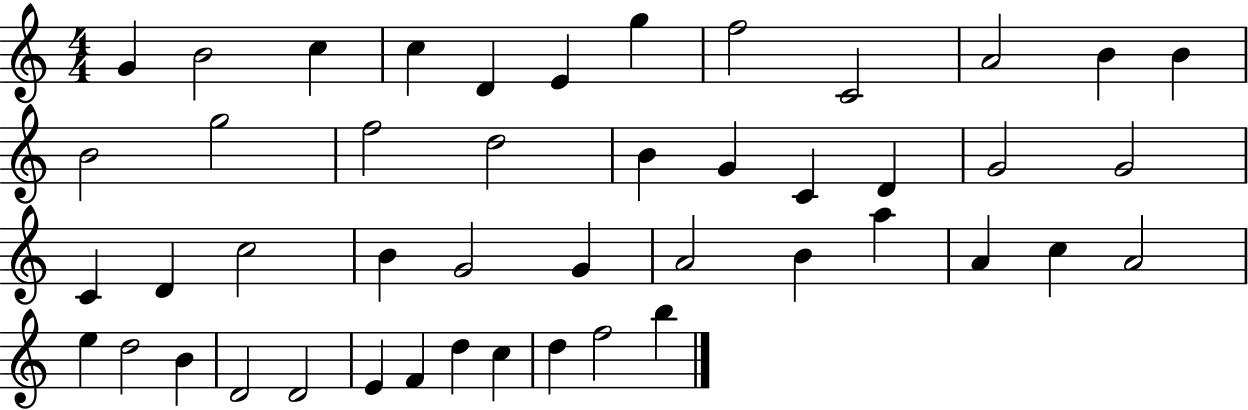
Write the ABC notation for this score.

X:1
T:
M:4/4
L:1/8
K:C
G2 B4 c2 | c2 D2 E2 g2 | f4 C4 | A4 B2 B2 |
B4 g4 | f4 d4 | B2 G2 C2 D2 | G4 G4 |
C2 D2 c4 | B2 G4 G2 | A4 B2 a2 | A2 c2 A4 |
e2 d4 B2 | D4 D4 | E2 F2 d2 c2 | d2 f4 b2 |]